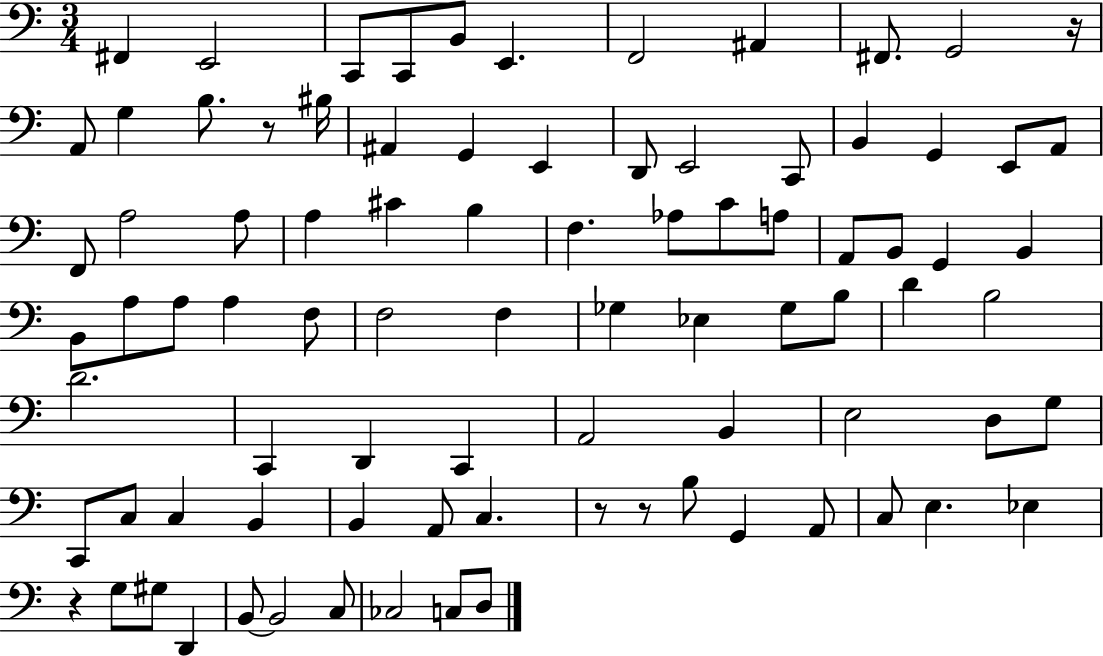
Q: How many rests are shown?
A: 5